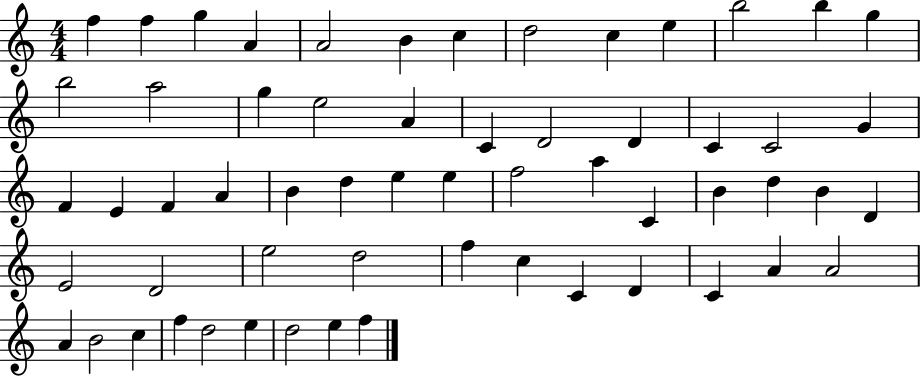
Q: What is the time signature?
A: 4/4